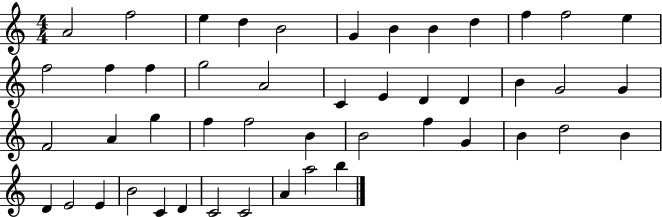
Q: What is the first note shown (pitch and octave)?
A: A4